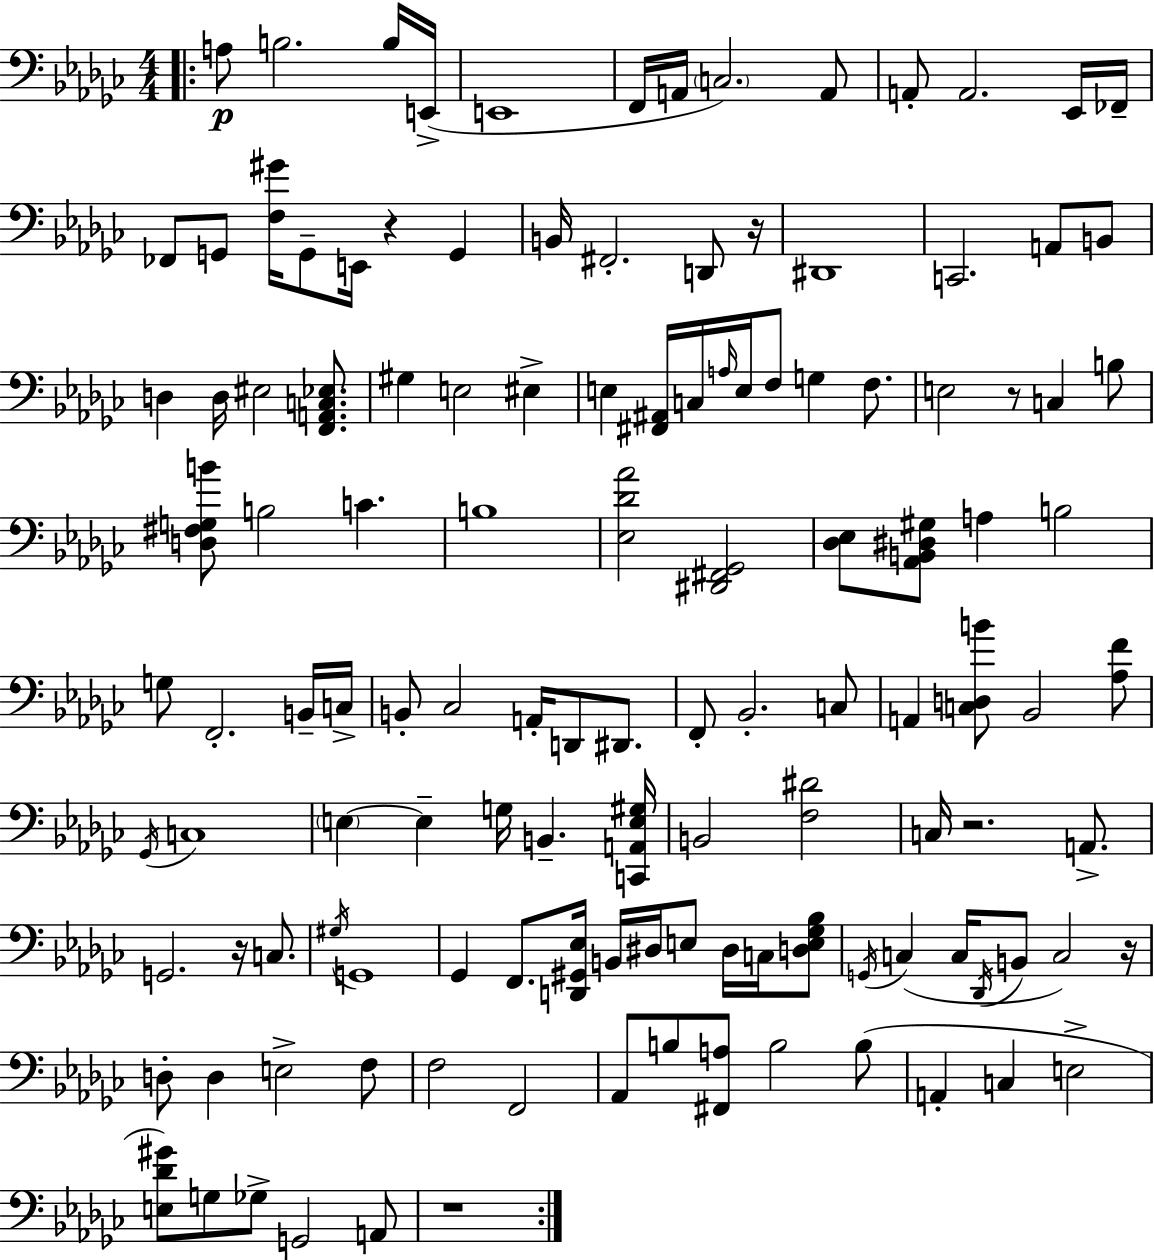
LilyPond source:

{
  \clef bass
  \numericTimeSignature
  \time 4/4
  \key ees \minor
  \repeat volta 2 { \bar ".|:" a8\p b2. b16 e,16->( | e,1 | f,16 a,16 \parenthesize c2.) a,8 | a,8-. a,2. ees,16 fes,16-- | \break fes,8 g,8 <f gis'>16 g,8-- e,16 r4 g,4 | b,16 fis,2.-. d,8 r16 | dis,1 | c,2. a,8 b,8 | \break d4 d16 eis2 <f, a, c ees>8. | gis4 e2 eis4-> | e4 <fis, ais,>16 c16 \grace { a16 } e16 f8 g4 f8. | e2 r8 c4 b8 | \break <d fis g b'>8 b2 c'4. | b1 | <ees des' aes'>2 <dis, fis, ges,>2 | <des ees>8 <aes, b, dis gis>8 a4 b2 | \break g8 f,2.-. b,16-- c16-> | b,8-. ces2 a,16-. d,8 dis,8. | f,8-. bes,2.-. c8 | a,4 <c d b'>8 bes,2 <aes f'>8 | \break \acciaccatura { ges,16 } c1 | \parenthesize e4~ e4-- g16 b,4.-- <c, a, e gis>16 | b,2 <f dis'>2 | c16 r2. a,8.-> | \break g,2. r16 c8. | \acciaccatura { gis16 } g,1 | ges,4 f,8. <d, gis, ees>16 b,16 dis16 e8 dis16 c16 <d e ges bes>8 | \acciaccatura { g,16 } c4( c16 \acciaccatura { des,16 } b,8 c2) r16 | \break d8-. d4 e2-> f8 | f2 f,2 | aes,8 b8 <fis, a>8 b2 b8( | a,4-. c4 e2-> | \break <e des' gis'>8) g8 ges8-> g,2 a,8 | r1 | }
}